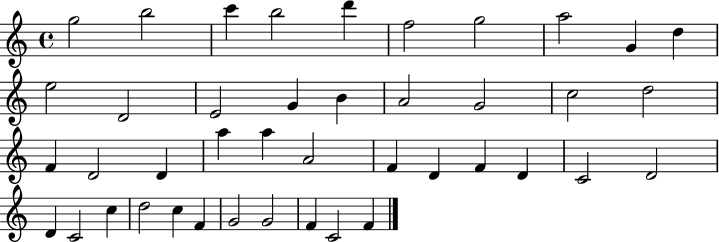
{
  \clef treble
  \time 4/4
  \defaultTimeSignature
  \key c \major
  g''2 b''2 | c'''4 b''2 d'''4 | f''2 g''2 | a''2 g'4 d''4 | \break e''2 d'2 | e'2 g'4 b'4 | a'2 g'2 | c''2 d''2 | \break f'4 d'2 d'4 | a''4 a''4 a'2 | f'4 d'4 f'4 d'4 | c'2 d'2 | \break d'4 c'2 c''4 | d''2 c''4 f'4 | g'2 g'2 | f'4 c'2 f'4 | \break \bar "|."
}